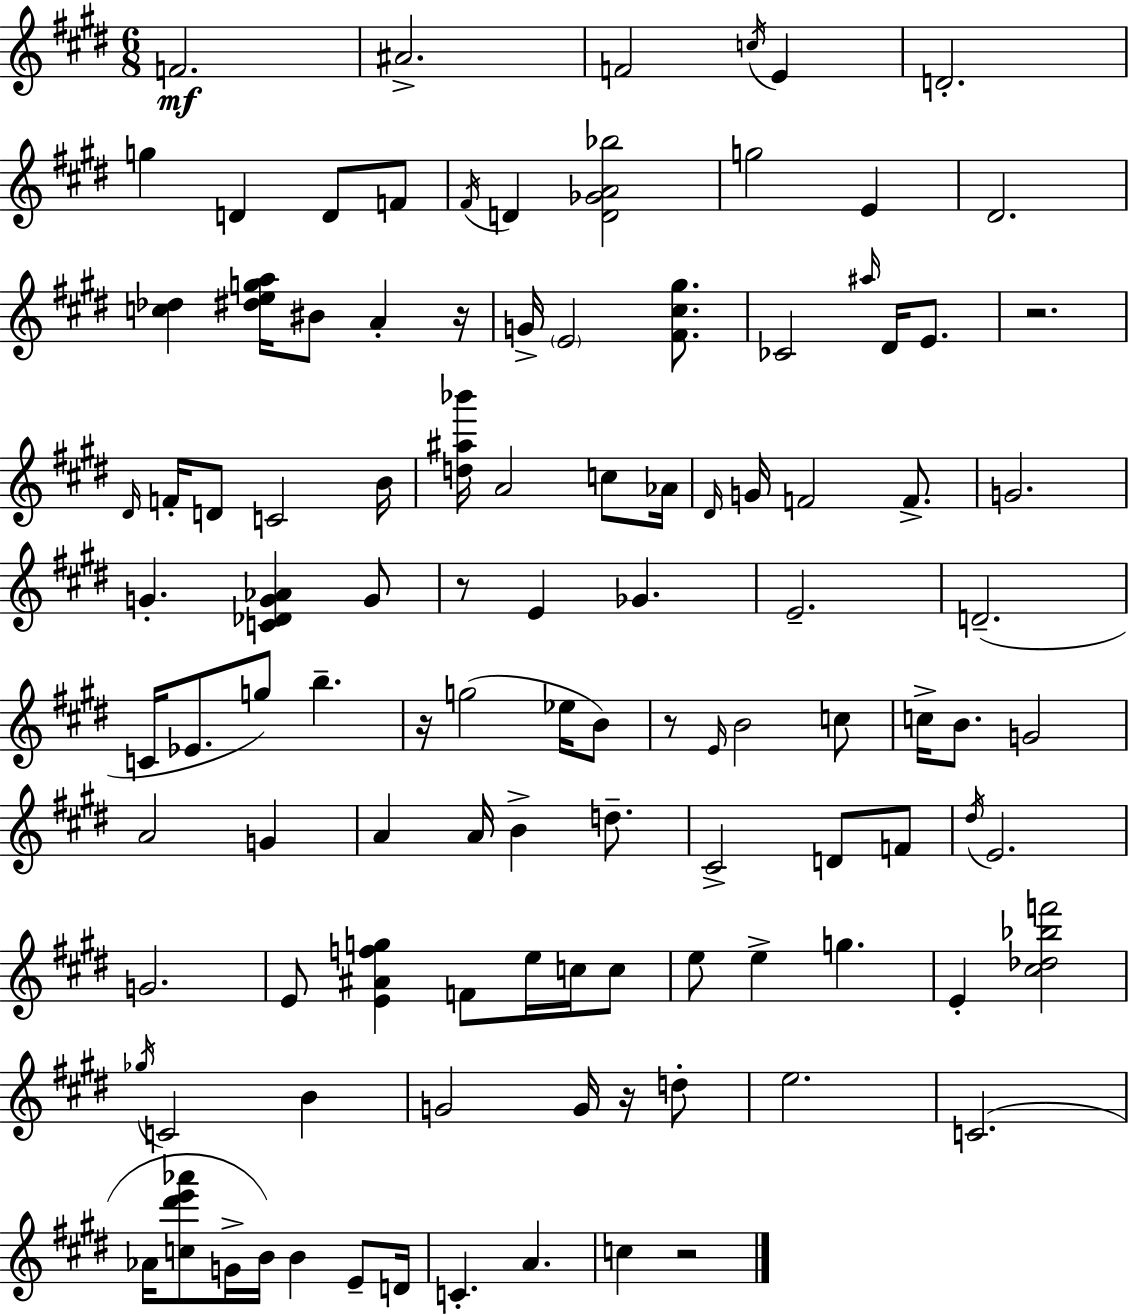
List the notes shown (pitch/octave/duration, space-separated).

F4/h. A#4/h. F4/h {C5/s} E4/q D4/h. G5/q D4/q D4/e F4/e {F#4/s} D4/q [D4,Gb4,A4,Bb5]/h G5/h E4/q D#4/h. [C5,Db5]/q [D#5,E5,G5,A5]/s B#4/e A4/q R/s G4/s E4/h [F#4,C#5,G#5]/e. Cb4/h {A#5/s} D#4/s E4/e. R/h. {D#4/s} F4/s D4/e C4/h B4/s [D5,A#5,Bb6]/s A4/h C5/e Ab4/s {D#4/s} G4/s F4/h F4/e. G4/h. G4/q. [C4,Db4,G4,Ab4]/q G4/e R/e E4/q Gb4/q. E4/h. D4/h. C4/s Eb4/e. G5/e B5/q. R/s G5/h Eb5/s B4/e R/e {E4/s} B4/h C5/e C5/s B4/e. G4/h A4/h G4/q A4/q A4/s B4/q D5/e. C#4/h D4/e F4/e {D#5/s} E4/h. G4/h. E4/e [E4,A#4,F5,G5]/q F4/e E5/s C5/s C5/e E5/e E5/q G5/q. E4/q [C#5,Db5,Bb5,F6]/h {Gb5/s} C4/h B4/q G4/h G4/s R/s D5/e E5/h. C4/h. Ab4/s [C5,D#6,E6,Ab6]/e G4/s B4/s B4/q E4/e D4/s C4/q. A4/q. C5/q R/h